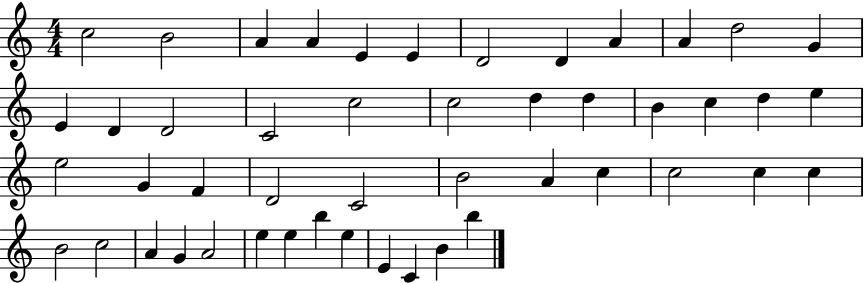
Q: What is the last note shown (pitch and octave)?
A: B5